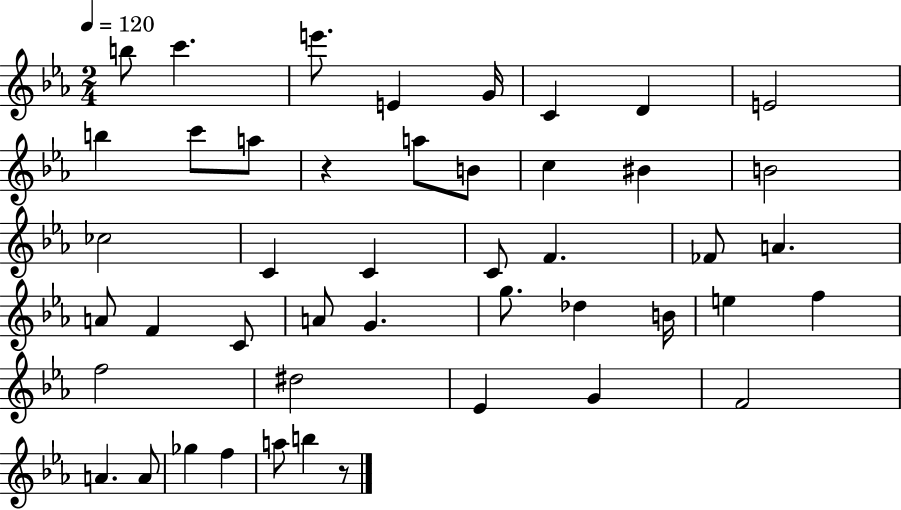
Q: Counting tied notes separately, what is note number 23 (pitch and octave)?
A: A4